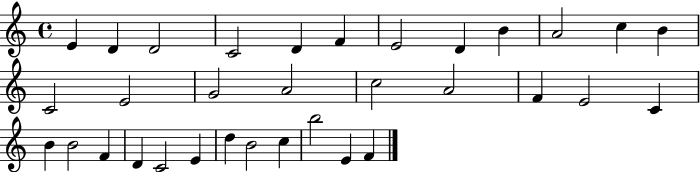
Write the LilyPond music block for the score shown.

{
  \clef treble
  \time 4/4
  \defaultTimeSignature
  \key c \major
  e'4 d'4 d'2 | c'2 d'4 f'4 | e'2 d'4 b'4 | a'2 c''4 b'4 | \break c'2 e'2 | g'2 a'2 | c''2 a'2 | f'4 e'2 c'4 | \break b'4 b'2 f'4 | d'4 c'2 e'4 | d''4 b'2 c''4 | b''2 e'4 f'4 | \break \bar "|."
}